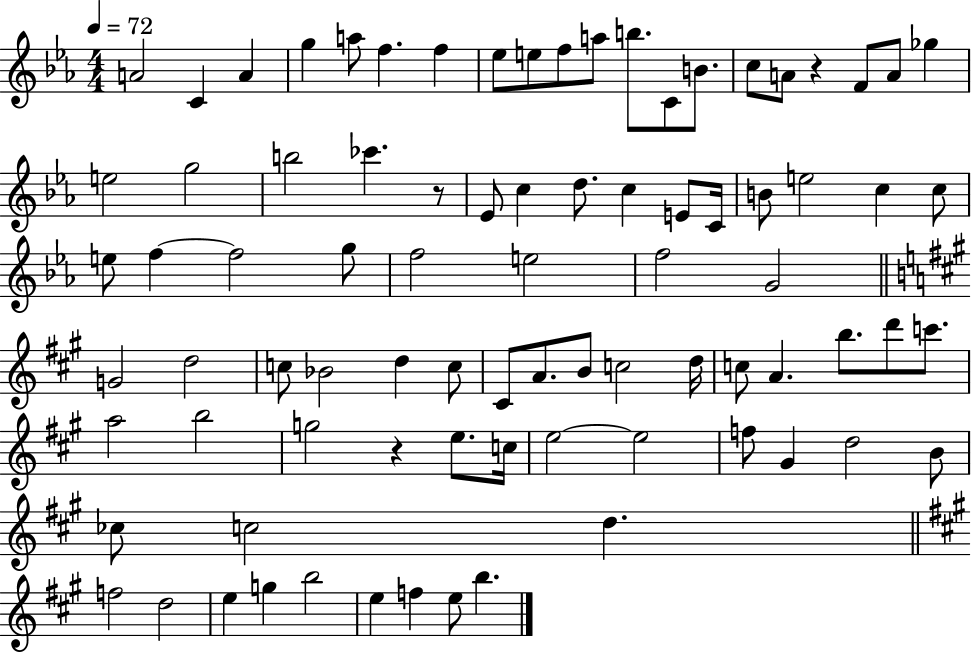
{
  \clef treble
  \numericTimeSignature
  \time 4/4
  \key ees \major
  \tempo 4 = 72
  a'2 c'4 a'4 | g''4 a''8 f''4. f''4 | ees''8 e''8 f''8 a''8 b''8. c'8 b'8. | c''8 a'8 r4 f'8 a'8 ges''4 | \break e''2 g''2 | b''2 ces'''4. r8 | ees'8 c''4 d''8. c''4 e'8 c'16 | b'8 e''2 c''4 c''8 | \break e''8 f''4~ f''2 g''8 | f''2 e''2 | f''2 g'2 | \bar "||" \break \key a \major g'2 d''2 | c''8 bes'2 d''4 c''8 | cis'8 a'8. b'8 c''2 d''16 | c''8 a'4. b''8. d'''8 c'''8. | \break a''2 b''2 | g''2 r4 e''8. c''16 | e''2~ e''2 | f''8 gis'4 d''2 b'8 | \break ces''8 c''2 d''4. | \bar "||" \break \key a \major f''2 d''2 | e''4 g''4 b''2 | e''4 f''4 e''8 b''4. | \bar "|."
}